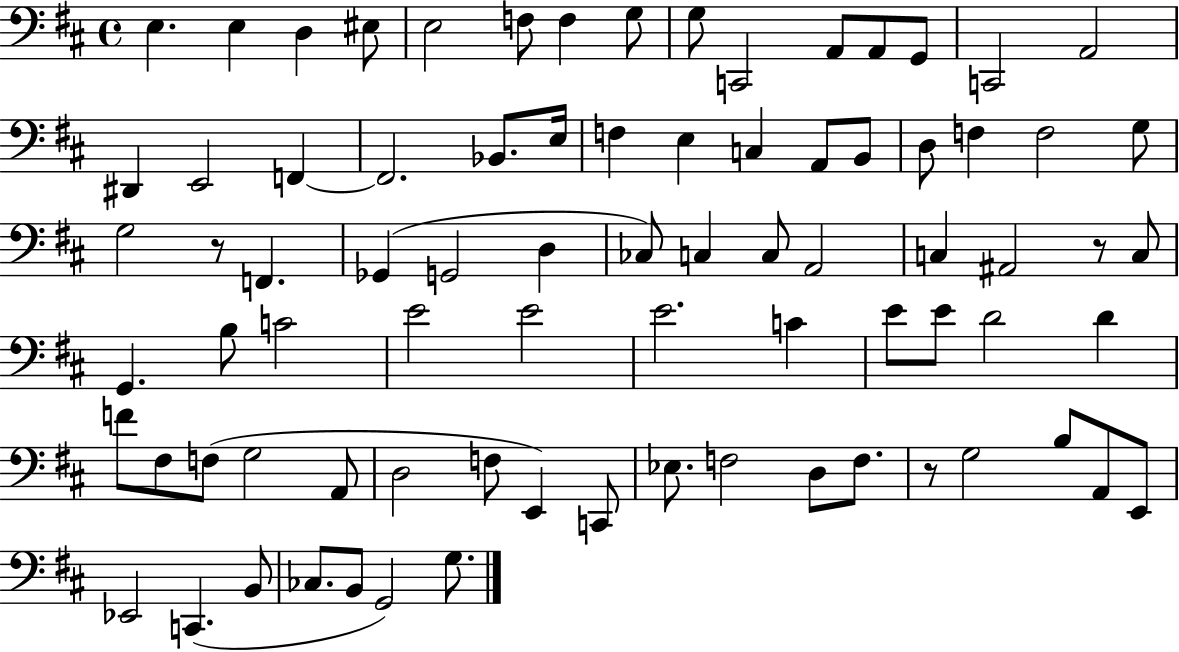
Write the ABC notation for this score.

X:1
T:
M:C
L:1/8
K:D clef=bass
E,3 E,2 D,2 ^E, | E,4 =F, =F,2 G, | G, =C,,4 A,, A,, G,, | =C,,4 A,,4 |
^D,,2 E,,4 =F,,2- | =F,,6 _B,,3/2 E,/2 | =F,2 E,2 =C,2 A,, B,, | D, =F,2 =F,4 G, |
G,4 z =F,,3 | (_G,,2 =G,,4 D,2 | _C,) =C,2 =C, A,,4 | =C,2 ^A,,4 z =C, |
G,,3 B, =C4 | E4 E4 | E6 =C2 | E E D4 D2 |
=F ^F, (=F, G,4 A,, | D,4 =F, E,,2) =C,, | _E,3/2 =F,4 D, =F,3/2 | z G,4 B, A,, E,, |
_E,,4 (=C,,3 B,, | _C,3/2 B,, G,,4) G,3/2 |]